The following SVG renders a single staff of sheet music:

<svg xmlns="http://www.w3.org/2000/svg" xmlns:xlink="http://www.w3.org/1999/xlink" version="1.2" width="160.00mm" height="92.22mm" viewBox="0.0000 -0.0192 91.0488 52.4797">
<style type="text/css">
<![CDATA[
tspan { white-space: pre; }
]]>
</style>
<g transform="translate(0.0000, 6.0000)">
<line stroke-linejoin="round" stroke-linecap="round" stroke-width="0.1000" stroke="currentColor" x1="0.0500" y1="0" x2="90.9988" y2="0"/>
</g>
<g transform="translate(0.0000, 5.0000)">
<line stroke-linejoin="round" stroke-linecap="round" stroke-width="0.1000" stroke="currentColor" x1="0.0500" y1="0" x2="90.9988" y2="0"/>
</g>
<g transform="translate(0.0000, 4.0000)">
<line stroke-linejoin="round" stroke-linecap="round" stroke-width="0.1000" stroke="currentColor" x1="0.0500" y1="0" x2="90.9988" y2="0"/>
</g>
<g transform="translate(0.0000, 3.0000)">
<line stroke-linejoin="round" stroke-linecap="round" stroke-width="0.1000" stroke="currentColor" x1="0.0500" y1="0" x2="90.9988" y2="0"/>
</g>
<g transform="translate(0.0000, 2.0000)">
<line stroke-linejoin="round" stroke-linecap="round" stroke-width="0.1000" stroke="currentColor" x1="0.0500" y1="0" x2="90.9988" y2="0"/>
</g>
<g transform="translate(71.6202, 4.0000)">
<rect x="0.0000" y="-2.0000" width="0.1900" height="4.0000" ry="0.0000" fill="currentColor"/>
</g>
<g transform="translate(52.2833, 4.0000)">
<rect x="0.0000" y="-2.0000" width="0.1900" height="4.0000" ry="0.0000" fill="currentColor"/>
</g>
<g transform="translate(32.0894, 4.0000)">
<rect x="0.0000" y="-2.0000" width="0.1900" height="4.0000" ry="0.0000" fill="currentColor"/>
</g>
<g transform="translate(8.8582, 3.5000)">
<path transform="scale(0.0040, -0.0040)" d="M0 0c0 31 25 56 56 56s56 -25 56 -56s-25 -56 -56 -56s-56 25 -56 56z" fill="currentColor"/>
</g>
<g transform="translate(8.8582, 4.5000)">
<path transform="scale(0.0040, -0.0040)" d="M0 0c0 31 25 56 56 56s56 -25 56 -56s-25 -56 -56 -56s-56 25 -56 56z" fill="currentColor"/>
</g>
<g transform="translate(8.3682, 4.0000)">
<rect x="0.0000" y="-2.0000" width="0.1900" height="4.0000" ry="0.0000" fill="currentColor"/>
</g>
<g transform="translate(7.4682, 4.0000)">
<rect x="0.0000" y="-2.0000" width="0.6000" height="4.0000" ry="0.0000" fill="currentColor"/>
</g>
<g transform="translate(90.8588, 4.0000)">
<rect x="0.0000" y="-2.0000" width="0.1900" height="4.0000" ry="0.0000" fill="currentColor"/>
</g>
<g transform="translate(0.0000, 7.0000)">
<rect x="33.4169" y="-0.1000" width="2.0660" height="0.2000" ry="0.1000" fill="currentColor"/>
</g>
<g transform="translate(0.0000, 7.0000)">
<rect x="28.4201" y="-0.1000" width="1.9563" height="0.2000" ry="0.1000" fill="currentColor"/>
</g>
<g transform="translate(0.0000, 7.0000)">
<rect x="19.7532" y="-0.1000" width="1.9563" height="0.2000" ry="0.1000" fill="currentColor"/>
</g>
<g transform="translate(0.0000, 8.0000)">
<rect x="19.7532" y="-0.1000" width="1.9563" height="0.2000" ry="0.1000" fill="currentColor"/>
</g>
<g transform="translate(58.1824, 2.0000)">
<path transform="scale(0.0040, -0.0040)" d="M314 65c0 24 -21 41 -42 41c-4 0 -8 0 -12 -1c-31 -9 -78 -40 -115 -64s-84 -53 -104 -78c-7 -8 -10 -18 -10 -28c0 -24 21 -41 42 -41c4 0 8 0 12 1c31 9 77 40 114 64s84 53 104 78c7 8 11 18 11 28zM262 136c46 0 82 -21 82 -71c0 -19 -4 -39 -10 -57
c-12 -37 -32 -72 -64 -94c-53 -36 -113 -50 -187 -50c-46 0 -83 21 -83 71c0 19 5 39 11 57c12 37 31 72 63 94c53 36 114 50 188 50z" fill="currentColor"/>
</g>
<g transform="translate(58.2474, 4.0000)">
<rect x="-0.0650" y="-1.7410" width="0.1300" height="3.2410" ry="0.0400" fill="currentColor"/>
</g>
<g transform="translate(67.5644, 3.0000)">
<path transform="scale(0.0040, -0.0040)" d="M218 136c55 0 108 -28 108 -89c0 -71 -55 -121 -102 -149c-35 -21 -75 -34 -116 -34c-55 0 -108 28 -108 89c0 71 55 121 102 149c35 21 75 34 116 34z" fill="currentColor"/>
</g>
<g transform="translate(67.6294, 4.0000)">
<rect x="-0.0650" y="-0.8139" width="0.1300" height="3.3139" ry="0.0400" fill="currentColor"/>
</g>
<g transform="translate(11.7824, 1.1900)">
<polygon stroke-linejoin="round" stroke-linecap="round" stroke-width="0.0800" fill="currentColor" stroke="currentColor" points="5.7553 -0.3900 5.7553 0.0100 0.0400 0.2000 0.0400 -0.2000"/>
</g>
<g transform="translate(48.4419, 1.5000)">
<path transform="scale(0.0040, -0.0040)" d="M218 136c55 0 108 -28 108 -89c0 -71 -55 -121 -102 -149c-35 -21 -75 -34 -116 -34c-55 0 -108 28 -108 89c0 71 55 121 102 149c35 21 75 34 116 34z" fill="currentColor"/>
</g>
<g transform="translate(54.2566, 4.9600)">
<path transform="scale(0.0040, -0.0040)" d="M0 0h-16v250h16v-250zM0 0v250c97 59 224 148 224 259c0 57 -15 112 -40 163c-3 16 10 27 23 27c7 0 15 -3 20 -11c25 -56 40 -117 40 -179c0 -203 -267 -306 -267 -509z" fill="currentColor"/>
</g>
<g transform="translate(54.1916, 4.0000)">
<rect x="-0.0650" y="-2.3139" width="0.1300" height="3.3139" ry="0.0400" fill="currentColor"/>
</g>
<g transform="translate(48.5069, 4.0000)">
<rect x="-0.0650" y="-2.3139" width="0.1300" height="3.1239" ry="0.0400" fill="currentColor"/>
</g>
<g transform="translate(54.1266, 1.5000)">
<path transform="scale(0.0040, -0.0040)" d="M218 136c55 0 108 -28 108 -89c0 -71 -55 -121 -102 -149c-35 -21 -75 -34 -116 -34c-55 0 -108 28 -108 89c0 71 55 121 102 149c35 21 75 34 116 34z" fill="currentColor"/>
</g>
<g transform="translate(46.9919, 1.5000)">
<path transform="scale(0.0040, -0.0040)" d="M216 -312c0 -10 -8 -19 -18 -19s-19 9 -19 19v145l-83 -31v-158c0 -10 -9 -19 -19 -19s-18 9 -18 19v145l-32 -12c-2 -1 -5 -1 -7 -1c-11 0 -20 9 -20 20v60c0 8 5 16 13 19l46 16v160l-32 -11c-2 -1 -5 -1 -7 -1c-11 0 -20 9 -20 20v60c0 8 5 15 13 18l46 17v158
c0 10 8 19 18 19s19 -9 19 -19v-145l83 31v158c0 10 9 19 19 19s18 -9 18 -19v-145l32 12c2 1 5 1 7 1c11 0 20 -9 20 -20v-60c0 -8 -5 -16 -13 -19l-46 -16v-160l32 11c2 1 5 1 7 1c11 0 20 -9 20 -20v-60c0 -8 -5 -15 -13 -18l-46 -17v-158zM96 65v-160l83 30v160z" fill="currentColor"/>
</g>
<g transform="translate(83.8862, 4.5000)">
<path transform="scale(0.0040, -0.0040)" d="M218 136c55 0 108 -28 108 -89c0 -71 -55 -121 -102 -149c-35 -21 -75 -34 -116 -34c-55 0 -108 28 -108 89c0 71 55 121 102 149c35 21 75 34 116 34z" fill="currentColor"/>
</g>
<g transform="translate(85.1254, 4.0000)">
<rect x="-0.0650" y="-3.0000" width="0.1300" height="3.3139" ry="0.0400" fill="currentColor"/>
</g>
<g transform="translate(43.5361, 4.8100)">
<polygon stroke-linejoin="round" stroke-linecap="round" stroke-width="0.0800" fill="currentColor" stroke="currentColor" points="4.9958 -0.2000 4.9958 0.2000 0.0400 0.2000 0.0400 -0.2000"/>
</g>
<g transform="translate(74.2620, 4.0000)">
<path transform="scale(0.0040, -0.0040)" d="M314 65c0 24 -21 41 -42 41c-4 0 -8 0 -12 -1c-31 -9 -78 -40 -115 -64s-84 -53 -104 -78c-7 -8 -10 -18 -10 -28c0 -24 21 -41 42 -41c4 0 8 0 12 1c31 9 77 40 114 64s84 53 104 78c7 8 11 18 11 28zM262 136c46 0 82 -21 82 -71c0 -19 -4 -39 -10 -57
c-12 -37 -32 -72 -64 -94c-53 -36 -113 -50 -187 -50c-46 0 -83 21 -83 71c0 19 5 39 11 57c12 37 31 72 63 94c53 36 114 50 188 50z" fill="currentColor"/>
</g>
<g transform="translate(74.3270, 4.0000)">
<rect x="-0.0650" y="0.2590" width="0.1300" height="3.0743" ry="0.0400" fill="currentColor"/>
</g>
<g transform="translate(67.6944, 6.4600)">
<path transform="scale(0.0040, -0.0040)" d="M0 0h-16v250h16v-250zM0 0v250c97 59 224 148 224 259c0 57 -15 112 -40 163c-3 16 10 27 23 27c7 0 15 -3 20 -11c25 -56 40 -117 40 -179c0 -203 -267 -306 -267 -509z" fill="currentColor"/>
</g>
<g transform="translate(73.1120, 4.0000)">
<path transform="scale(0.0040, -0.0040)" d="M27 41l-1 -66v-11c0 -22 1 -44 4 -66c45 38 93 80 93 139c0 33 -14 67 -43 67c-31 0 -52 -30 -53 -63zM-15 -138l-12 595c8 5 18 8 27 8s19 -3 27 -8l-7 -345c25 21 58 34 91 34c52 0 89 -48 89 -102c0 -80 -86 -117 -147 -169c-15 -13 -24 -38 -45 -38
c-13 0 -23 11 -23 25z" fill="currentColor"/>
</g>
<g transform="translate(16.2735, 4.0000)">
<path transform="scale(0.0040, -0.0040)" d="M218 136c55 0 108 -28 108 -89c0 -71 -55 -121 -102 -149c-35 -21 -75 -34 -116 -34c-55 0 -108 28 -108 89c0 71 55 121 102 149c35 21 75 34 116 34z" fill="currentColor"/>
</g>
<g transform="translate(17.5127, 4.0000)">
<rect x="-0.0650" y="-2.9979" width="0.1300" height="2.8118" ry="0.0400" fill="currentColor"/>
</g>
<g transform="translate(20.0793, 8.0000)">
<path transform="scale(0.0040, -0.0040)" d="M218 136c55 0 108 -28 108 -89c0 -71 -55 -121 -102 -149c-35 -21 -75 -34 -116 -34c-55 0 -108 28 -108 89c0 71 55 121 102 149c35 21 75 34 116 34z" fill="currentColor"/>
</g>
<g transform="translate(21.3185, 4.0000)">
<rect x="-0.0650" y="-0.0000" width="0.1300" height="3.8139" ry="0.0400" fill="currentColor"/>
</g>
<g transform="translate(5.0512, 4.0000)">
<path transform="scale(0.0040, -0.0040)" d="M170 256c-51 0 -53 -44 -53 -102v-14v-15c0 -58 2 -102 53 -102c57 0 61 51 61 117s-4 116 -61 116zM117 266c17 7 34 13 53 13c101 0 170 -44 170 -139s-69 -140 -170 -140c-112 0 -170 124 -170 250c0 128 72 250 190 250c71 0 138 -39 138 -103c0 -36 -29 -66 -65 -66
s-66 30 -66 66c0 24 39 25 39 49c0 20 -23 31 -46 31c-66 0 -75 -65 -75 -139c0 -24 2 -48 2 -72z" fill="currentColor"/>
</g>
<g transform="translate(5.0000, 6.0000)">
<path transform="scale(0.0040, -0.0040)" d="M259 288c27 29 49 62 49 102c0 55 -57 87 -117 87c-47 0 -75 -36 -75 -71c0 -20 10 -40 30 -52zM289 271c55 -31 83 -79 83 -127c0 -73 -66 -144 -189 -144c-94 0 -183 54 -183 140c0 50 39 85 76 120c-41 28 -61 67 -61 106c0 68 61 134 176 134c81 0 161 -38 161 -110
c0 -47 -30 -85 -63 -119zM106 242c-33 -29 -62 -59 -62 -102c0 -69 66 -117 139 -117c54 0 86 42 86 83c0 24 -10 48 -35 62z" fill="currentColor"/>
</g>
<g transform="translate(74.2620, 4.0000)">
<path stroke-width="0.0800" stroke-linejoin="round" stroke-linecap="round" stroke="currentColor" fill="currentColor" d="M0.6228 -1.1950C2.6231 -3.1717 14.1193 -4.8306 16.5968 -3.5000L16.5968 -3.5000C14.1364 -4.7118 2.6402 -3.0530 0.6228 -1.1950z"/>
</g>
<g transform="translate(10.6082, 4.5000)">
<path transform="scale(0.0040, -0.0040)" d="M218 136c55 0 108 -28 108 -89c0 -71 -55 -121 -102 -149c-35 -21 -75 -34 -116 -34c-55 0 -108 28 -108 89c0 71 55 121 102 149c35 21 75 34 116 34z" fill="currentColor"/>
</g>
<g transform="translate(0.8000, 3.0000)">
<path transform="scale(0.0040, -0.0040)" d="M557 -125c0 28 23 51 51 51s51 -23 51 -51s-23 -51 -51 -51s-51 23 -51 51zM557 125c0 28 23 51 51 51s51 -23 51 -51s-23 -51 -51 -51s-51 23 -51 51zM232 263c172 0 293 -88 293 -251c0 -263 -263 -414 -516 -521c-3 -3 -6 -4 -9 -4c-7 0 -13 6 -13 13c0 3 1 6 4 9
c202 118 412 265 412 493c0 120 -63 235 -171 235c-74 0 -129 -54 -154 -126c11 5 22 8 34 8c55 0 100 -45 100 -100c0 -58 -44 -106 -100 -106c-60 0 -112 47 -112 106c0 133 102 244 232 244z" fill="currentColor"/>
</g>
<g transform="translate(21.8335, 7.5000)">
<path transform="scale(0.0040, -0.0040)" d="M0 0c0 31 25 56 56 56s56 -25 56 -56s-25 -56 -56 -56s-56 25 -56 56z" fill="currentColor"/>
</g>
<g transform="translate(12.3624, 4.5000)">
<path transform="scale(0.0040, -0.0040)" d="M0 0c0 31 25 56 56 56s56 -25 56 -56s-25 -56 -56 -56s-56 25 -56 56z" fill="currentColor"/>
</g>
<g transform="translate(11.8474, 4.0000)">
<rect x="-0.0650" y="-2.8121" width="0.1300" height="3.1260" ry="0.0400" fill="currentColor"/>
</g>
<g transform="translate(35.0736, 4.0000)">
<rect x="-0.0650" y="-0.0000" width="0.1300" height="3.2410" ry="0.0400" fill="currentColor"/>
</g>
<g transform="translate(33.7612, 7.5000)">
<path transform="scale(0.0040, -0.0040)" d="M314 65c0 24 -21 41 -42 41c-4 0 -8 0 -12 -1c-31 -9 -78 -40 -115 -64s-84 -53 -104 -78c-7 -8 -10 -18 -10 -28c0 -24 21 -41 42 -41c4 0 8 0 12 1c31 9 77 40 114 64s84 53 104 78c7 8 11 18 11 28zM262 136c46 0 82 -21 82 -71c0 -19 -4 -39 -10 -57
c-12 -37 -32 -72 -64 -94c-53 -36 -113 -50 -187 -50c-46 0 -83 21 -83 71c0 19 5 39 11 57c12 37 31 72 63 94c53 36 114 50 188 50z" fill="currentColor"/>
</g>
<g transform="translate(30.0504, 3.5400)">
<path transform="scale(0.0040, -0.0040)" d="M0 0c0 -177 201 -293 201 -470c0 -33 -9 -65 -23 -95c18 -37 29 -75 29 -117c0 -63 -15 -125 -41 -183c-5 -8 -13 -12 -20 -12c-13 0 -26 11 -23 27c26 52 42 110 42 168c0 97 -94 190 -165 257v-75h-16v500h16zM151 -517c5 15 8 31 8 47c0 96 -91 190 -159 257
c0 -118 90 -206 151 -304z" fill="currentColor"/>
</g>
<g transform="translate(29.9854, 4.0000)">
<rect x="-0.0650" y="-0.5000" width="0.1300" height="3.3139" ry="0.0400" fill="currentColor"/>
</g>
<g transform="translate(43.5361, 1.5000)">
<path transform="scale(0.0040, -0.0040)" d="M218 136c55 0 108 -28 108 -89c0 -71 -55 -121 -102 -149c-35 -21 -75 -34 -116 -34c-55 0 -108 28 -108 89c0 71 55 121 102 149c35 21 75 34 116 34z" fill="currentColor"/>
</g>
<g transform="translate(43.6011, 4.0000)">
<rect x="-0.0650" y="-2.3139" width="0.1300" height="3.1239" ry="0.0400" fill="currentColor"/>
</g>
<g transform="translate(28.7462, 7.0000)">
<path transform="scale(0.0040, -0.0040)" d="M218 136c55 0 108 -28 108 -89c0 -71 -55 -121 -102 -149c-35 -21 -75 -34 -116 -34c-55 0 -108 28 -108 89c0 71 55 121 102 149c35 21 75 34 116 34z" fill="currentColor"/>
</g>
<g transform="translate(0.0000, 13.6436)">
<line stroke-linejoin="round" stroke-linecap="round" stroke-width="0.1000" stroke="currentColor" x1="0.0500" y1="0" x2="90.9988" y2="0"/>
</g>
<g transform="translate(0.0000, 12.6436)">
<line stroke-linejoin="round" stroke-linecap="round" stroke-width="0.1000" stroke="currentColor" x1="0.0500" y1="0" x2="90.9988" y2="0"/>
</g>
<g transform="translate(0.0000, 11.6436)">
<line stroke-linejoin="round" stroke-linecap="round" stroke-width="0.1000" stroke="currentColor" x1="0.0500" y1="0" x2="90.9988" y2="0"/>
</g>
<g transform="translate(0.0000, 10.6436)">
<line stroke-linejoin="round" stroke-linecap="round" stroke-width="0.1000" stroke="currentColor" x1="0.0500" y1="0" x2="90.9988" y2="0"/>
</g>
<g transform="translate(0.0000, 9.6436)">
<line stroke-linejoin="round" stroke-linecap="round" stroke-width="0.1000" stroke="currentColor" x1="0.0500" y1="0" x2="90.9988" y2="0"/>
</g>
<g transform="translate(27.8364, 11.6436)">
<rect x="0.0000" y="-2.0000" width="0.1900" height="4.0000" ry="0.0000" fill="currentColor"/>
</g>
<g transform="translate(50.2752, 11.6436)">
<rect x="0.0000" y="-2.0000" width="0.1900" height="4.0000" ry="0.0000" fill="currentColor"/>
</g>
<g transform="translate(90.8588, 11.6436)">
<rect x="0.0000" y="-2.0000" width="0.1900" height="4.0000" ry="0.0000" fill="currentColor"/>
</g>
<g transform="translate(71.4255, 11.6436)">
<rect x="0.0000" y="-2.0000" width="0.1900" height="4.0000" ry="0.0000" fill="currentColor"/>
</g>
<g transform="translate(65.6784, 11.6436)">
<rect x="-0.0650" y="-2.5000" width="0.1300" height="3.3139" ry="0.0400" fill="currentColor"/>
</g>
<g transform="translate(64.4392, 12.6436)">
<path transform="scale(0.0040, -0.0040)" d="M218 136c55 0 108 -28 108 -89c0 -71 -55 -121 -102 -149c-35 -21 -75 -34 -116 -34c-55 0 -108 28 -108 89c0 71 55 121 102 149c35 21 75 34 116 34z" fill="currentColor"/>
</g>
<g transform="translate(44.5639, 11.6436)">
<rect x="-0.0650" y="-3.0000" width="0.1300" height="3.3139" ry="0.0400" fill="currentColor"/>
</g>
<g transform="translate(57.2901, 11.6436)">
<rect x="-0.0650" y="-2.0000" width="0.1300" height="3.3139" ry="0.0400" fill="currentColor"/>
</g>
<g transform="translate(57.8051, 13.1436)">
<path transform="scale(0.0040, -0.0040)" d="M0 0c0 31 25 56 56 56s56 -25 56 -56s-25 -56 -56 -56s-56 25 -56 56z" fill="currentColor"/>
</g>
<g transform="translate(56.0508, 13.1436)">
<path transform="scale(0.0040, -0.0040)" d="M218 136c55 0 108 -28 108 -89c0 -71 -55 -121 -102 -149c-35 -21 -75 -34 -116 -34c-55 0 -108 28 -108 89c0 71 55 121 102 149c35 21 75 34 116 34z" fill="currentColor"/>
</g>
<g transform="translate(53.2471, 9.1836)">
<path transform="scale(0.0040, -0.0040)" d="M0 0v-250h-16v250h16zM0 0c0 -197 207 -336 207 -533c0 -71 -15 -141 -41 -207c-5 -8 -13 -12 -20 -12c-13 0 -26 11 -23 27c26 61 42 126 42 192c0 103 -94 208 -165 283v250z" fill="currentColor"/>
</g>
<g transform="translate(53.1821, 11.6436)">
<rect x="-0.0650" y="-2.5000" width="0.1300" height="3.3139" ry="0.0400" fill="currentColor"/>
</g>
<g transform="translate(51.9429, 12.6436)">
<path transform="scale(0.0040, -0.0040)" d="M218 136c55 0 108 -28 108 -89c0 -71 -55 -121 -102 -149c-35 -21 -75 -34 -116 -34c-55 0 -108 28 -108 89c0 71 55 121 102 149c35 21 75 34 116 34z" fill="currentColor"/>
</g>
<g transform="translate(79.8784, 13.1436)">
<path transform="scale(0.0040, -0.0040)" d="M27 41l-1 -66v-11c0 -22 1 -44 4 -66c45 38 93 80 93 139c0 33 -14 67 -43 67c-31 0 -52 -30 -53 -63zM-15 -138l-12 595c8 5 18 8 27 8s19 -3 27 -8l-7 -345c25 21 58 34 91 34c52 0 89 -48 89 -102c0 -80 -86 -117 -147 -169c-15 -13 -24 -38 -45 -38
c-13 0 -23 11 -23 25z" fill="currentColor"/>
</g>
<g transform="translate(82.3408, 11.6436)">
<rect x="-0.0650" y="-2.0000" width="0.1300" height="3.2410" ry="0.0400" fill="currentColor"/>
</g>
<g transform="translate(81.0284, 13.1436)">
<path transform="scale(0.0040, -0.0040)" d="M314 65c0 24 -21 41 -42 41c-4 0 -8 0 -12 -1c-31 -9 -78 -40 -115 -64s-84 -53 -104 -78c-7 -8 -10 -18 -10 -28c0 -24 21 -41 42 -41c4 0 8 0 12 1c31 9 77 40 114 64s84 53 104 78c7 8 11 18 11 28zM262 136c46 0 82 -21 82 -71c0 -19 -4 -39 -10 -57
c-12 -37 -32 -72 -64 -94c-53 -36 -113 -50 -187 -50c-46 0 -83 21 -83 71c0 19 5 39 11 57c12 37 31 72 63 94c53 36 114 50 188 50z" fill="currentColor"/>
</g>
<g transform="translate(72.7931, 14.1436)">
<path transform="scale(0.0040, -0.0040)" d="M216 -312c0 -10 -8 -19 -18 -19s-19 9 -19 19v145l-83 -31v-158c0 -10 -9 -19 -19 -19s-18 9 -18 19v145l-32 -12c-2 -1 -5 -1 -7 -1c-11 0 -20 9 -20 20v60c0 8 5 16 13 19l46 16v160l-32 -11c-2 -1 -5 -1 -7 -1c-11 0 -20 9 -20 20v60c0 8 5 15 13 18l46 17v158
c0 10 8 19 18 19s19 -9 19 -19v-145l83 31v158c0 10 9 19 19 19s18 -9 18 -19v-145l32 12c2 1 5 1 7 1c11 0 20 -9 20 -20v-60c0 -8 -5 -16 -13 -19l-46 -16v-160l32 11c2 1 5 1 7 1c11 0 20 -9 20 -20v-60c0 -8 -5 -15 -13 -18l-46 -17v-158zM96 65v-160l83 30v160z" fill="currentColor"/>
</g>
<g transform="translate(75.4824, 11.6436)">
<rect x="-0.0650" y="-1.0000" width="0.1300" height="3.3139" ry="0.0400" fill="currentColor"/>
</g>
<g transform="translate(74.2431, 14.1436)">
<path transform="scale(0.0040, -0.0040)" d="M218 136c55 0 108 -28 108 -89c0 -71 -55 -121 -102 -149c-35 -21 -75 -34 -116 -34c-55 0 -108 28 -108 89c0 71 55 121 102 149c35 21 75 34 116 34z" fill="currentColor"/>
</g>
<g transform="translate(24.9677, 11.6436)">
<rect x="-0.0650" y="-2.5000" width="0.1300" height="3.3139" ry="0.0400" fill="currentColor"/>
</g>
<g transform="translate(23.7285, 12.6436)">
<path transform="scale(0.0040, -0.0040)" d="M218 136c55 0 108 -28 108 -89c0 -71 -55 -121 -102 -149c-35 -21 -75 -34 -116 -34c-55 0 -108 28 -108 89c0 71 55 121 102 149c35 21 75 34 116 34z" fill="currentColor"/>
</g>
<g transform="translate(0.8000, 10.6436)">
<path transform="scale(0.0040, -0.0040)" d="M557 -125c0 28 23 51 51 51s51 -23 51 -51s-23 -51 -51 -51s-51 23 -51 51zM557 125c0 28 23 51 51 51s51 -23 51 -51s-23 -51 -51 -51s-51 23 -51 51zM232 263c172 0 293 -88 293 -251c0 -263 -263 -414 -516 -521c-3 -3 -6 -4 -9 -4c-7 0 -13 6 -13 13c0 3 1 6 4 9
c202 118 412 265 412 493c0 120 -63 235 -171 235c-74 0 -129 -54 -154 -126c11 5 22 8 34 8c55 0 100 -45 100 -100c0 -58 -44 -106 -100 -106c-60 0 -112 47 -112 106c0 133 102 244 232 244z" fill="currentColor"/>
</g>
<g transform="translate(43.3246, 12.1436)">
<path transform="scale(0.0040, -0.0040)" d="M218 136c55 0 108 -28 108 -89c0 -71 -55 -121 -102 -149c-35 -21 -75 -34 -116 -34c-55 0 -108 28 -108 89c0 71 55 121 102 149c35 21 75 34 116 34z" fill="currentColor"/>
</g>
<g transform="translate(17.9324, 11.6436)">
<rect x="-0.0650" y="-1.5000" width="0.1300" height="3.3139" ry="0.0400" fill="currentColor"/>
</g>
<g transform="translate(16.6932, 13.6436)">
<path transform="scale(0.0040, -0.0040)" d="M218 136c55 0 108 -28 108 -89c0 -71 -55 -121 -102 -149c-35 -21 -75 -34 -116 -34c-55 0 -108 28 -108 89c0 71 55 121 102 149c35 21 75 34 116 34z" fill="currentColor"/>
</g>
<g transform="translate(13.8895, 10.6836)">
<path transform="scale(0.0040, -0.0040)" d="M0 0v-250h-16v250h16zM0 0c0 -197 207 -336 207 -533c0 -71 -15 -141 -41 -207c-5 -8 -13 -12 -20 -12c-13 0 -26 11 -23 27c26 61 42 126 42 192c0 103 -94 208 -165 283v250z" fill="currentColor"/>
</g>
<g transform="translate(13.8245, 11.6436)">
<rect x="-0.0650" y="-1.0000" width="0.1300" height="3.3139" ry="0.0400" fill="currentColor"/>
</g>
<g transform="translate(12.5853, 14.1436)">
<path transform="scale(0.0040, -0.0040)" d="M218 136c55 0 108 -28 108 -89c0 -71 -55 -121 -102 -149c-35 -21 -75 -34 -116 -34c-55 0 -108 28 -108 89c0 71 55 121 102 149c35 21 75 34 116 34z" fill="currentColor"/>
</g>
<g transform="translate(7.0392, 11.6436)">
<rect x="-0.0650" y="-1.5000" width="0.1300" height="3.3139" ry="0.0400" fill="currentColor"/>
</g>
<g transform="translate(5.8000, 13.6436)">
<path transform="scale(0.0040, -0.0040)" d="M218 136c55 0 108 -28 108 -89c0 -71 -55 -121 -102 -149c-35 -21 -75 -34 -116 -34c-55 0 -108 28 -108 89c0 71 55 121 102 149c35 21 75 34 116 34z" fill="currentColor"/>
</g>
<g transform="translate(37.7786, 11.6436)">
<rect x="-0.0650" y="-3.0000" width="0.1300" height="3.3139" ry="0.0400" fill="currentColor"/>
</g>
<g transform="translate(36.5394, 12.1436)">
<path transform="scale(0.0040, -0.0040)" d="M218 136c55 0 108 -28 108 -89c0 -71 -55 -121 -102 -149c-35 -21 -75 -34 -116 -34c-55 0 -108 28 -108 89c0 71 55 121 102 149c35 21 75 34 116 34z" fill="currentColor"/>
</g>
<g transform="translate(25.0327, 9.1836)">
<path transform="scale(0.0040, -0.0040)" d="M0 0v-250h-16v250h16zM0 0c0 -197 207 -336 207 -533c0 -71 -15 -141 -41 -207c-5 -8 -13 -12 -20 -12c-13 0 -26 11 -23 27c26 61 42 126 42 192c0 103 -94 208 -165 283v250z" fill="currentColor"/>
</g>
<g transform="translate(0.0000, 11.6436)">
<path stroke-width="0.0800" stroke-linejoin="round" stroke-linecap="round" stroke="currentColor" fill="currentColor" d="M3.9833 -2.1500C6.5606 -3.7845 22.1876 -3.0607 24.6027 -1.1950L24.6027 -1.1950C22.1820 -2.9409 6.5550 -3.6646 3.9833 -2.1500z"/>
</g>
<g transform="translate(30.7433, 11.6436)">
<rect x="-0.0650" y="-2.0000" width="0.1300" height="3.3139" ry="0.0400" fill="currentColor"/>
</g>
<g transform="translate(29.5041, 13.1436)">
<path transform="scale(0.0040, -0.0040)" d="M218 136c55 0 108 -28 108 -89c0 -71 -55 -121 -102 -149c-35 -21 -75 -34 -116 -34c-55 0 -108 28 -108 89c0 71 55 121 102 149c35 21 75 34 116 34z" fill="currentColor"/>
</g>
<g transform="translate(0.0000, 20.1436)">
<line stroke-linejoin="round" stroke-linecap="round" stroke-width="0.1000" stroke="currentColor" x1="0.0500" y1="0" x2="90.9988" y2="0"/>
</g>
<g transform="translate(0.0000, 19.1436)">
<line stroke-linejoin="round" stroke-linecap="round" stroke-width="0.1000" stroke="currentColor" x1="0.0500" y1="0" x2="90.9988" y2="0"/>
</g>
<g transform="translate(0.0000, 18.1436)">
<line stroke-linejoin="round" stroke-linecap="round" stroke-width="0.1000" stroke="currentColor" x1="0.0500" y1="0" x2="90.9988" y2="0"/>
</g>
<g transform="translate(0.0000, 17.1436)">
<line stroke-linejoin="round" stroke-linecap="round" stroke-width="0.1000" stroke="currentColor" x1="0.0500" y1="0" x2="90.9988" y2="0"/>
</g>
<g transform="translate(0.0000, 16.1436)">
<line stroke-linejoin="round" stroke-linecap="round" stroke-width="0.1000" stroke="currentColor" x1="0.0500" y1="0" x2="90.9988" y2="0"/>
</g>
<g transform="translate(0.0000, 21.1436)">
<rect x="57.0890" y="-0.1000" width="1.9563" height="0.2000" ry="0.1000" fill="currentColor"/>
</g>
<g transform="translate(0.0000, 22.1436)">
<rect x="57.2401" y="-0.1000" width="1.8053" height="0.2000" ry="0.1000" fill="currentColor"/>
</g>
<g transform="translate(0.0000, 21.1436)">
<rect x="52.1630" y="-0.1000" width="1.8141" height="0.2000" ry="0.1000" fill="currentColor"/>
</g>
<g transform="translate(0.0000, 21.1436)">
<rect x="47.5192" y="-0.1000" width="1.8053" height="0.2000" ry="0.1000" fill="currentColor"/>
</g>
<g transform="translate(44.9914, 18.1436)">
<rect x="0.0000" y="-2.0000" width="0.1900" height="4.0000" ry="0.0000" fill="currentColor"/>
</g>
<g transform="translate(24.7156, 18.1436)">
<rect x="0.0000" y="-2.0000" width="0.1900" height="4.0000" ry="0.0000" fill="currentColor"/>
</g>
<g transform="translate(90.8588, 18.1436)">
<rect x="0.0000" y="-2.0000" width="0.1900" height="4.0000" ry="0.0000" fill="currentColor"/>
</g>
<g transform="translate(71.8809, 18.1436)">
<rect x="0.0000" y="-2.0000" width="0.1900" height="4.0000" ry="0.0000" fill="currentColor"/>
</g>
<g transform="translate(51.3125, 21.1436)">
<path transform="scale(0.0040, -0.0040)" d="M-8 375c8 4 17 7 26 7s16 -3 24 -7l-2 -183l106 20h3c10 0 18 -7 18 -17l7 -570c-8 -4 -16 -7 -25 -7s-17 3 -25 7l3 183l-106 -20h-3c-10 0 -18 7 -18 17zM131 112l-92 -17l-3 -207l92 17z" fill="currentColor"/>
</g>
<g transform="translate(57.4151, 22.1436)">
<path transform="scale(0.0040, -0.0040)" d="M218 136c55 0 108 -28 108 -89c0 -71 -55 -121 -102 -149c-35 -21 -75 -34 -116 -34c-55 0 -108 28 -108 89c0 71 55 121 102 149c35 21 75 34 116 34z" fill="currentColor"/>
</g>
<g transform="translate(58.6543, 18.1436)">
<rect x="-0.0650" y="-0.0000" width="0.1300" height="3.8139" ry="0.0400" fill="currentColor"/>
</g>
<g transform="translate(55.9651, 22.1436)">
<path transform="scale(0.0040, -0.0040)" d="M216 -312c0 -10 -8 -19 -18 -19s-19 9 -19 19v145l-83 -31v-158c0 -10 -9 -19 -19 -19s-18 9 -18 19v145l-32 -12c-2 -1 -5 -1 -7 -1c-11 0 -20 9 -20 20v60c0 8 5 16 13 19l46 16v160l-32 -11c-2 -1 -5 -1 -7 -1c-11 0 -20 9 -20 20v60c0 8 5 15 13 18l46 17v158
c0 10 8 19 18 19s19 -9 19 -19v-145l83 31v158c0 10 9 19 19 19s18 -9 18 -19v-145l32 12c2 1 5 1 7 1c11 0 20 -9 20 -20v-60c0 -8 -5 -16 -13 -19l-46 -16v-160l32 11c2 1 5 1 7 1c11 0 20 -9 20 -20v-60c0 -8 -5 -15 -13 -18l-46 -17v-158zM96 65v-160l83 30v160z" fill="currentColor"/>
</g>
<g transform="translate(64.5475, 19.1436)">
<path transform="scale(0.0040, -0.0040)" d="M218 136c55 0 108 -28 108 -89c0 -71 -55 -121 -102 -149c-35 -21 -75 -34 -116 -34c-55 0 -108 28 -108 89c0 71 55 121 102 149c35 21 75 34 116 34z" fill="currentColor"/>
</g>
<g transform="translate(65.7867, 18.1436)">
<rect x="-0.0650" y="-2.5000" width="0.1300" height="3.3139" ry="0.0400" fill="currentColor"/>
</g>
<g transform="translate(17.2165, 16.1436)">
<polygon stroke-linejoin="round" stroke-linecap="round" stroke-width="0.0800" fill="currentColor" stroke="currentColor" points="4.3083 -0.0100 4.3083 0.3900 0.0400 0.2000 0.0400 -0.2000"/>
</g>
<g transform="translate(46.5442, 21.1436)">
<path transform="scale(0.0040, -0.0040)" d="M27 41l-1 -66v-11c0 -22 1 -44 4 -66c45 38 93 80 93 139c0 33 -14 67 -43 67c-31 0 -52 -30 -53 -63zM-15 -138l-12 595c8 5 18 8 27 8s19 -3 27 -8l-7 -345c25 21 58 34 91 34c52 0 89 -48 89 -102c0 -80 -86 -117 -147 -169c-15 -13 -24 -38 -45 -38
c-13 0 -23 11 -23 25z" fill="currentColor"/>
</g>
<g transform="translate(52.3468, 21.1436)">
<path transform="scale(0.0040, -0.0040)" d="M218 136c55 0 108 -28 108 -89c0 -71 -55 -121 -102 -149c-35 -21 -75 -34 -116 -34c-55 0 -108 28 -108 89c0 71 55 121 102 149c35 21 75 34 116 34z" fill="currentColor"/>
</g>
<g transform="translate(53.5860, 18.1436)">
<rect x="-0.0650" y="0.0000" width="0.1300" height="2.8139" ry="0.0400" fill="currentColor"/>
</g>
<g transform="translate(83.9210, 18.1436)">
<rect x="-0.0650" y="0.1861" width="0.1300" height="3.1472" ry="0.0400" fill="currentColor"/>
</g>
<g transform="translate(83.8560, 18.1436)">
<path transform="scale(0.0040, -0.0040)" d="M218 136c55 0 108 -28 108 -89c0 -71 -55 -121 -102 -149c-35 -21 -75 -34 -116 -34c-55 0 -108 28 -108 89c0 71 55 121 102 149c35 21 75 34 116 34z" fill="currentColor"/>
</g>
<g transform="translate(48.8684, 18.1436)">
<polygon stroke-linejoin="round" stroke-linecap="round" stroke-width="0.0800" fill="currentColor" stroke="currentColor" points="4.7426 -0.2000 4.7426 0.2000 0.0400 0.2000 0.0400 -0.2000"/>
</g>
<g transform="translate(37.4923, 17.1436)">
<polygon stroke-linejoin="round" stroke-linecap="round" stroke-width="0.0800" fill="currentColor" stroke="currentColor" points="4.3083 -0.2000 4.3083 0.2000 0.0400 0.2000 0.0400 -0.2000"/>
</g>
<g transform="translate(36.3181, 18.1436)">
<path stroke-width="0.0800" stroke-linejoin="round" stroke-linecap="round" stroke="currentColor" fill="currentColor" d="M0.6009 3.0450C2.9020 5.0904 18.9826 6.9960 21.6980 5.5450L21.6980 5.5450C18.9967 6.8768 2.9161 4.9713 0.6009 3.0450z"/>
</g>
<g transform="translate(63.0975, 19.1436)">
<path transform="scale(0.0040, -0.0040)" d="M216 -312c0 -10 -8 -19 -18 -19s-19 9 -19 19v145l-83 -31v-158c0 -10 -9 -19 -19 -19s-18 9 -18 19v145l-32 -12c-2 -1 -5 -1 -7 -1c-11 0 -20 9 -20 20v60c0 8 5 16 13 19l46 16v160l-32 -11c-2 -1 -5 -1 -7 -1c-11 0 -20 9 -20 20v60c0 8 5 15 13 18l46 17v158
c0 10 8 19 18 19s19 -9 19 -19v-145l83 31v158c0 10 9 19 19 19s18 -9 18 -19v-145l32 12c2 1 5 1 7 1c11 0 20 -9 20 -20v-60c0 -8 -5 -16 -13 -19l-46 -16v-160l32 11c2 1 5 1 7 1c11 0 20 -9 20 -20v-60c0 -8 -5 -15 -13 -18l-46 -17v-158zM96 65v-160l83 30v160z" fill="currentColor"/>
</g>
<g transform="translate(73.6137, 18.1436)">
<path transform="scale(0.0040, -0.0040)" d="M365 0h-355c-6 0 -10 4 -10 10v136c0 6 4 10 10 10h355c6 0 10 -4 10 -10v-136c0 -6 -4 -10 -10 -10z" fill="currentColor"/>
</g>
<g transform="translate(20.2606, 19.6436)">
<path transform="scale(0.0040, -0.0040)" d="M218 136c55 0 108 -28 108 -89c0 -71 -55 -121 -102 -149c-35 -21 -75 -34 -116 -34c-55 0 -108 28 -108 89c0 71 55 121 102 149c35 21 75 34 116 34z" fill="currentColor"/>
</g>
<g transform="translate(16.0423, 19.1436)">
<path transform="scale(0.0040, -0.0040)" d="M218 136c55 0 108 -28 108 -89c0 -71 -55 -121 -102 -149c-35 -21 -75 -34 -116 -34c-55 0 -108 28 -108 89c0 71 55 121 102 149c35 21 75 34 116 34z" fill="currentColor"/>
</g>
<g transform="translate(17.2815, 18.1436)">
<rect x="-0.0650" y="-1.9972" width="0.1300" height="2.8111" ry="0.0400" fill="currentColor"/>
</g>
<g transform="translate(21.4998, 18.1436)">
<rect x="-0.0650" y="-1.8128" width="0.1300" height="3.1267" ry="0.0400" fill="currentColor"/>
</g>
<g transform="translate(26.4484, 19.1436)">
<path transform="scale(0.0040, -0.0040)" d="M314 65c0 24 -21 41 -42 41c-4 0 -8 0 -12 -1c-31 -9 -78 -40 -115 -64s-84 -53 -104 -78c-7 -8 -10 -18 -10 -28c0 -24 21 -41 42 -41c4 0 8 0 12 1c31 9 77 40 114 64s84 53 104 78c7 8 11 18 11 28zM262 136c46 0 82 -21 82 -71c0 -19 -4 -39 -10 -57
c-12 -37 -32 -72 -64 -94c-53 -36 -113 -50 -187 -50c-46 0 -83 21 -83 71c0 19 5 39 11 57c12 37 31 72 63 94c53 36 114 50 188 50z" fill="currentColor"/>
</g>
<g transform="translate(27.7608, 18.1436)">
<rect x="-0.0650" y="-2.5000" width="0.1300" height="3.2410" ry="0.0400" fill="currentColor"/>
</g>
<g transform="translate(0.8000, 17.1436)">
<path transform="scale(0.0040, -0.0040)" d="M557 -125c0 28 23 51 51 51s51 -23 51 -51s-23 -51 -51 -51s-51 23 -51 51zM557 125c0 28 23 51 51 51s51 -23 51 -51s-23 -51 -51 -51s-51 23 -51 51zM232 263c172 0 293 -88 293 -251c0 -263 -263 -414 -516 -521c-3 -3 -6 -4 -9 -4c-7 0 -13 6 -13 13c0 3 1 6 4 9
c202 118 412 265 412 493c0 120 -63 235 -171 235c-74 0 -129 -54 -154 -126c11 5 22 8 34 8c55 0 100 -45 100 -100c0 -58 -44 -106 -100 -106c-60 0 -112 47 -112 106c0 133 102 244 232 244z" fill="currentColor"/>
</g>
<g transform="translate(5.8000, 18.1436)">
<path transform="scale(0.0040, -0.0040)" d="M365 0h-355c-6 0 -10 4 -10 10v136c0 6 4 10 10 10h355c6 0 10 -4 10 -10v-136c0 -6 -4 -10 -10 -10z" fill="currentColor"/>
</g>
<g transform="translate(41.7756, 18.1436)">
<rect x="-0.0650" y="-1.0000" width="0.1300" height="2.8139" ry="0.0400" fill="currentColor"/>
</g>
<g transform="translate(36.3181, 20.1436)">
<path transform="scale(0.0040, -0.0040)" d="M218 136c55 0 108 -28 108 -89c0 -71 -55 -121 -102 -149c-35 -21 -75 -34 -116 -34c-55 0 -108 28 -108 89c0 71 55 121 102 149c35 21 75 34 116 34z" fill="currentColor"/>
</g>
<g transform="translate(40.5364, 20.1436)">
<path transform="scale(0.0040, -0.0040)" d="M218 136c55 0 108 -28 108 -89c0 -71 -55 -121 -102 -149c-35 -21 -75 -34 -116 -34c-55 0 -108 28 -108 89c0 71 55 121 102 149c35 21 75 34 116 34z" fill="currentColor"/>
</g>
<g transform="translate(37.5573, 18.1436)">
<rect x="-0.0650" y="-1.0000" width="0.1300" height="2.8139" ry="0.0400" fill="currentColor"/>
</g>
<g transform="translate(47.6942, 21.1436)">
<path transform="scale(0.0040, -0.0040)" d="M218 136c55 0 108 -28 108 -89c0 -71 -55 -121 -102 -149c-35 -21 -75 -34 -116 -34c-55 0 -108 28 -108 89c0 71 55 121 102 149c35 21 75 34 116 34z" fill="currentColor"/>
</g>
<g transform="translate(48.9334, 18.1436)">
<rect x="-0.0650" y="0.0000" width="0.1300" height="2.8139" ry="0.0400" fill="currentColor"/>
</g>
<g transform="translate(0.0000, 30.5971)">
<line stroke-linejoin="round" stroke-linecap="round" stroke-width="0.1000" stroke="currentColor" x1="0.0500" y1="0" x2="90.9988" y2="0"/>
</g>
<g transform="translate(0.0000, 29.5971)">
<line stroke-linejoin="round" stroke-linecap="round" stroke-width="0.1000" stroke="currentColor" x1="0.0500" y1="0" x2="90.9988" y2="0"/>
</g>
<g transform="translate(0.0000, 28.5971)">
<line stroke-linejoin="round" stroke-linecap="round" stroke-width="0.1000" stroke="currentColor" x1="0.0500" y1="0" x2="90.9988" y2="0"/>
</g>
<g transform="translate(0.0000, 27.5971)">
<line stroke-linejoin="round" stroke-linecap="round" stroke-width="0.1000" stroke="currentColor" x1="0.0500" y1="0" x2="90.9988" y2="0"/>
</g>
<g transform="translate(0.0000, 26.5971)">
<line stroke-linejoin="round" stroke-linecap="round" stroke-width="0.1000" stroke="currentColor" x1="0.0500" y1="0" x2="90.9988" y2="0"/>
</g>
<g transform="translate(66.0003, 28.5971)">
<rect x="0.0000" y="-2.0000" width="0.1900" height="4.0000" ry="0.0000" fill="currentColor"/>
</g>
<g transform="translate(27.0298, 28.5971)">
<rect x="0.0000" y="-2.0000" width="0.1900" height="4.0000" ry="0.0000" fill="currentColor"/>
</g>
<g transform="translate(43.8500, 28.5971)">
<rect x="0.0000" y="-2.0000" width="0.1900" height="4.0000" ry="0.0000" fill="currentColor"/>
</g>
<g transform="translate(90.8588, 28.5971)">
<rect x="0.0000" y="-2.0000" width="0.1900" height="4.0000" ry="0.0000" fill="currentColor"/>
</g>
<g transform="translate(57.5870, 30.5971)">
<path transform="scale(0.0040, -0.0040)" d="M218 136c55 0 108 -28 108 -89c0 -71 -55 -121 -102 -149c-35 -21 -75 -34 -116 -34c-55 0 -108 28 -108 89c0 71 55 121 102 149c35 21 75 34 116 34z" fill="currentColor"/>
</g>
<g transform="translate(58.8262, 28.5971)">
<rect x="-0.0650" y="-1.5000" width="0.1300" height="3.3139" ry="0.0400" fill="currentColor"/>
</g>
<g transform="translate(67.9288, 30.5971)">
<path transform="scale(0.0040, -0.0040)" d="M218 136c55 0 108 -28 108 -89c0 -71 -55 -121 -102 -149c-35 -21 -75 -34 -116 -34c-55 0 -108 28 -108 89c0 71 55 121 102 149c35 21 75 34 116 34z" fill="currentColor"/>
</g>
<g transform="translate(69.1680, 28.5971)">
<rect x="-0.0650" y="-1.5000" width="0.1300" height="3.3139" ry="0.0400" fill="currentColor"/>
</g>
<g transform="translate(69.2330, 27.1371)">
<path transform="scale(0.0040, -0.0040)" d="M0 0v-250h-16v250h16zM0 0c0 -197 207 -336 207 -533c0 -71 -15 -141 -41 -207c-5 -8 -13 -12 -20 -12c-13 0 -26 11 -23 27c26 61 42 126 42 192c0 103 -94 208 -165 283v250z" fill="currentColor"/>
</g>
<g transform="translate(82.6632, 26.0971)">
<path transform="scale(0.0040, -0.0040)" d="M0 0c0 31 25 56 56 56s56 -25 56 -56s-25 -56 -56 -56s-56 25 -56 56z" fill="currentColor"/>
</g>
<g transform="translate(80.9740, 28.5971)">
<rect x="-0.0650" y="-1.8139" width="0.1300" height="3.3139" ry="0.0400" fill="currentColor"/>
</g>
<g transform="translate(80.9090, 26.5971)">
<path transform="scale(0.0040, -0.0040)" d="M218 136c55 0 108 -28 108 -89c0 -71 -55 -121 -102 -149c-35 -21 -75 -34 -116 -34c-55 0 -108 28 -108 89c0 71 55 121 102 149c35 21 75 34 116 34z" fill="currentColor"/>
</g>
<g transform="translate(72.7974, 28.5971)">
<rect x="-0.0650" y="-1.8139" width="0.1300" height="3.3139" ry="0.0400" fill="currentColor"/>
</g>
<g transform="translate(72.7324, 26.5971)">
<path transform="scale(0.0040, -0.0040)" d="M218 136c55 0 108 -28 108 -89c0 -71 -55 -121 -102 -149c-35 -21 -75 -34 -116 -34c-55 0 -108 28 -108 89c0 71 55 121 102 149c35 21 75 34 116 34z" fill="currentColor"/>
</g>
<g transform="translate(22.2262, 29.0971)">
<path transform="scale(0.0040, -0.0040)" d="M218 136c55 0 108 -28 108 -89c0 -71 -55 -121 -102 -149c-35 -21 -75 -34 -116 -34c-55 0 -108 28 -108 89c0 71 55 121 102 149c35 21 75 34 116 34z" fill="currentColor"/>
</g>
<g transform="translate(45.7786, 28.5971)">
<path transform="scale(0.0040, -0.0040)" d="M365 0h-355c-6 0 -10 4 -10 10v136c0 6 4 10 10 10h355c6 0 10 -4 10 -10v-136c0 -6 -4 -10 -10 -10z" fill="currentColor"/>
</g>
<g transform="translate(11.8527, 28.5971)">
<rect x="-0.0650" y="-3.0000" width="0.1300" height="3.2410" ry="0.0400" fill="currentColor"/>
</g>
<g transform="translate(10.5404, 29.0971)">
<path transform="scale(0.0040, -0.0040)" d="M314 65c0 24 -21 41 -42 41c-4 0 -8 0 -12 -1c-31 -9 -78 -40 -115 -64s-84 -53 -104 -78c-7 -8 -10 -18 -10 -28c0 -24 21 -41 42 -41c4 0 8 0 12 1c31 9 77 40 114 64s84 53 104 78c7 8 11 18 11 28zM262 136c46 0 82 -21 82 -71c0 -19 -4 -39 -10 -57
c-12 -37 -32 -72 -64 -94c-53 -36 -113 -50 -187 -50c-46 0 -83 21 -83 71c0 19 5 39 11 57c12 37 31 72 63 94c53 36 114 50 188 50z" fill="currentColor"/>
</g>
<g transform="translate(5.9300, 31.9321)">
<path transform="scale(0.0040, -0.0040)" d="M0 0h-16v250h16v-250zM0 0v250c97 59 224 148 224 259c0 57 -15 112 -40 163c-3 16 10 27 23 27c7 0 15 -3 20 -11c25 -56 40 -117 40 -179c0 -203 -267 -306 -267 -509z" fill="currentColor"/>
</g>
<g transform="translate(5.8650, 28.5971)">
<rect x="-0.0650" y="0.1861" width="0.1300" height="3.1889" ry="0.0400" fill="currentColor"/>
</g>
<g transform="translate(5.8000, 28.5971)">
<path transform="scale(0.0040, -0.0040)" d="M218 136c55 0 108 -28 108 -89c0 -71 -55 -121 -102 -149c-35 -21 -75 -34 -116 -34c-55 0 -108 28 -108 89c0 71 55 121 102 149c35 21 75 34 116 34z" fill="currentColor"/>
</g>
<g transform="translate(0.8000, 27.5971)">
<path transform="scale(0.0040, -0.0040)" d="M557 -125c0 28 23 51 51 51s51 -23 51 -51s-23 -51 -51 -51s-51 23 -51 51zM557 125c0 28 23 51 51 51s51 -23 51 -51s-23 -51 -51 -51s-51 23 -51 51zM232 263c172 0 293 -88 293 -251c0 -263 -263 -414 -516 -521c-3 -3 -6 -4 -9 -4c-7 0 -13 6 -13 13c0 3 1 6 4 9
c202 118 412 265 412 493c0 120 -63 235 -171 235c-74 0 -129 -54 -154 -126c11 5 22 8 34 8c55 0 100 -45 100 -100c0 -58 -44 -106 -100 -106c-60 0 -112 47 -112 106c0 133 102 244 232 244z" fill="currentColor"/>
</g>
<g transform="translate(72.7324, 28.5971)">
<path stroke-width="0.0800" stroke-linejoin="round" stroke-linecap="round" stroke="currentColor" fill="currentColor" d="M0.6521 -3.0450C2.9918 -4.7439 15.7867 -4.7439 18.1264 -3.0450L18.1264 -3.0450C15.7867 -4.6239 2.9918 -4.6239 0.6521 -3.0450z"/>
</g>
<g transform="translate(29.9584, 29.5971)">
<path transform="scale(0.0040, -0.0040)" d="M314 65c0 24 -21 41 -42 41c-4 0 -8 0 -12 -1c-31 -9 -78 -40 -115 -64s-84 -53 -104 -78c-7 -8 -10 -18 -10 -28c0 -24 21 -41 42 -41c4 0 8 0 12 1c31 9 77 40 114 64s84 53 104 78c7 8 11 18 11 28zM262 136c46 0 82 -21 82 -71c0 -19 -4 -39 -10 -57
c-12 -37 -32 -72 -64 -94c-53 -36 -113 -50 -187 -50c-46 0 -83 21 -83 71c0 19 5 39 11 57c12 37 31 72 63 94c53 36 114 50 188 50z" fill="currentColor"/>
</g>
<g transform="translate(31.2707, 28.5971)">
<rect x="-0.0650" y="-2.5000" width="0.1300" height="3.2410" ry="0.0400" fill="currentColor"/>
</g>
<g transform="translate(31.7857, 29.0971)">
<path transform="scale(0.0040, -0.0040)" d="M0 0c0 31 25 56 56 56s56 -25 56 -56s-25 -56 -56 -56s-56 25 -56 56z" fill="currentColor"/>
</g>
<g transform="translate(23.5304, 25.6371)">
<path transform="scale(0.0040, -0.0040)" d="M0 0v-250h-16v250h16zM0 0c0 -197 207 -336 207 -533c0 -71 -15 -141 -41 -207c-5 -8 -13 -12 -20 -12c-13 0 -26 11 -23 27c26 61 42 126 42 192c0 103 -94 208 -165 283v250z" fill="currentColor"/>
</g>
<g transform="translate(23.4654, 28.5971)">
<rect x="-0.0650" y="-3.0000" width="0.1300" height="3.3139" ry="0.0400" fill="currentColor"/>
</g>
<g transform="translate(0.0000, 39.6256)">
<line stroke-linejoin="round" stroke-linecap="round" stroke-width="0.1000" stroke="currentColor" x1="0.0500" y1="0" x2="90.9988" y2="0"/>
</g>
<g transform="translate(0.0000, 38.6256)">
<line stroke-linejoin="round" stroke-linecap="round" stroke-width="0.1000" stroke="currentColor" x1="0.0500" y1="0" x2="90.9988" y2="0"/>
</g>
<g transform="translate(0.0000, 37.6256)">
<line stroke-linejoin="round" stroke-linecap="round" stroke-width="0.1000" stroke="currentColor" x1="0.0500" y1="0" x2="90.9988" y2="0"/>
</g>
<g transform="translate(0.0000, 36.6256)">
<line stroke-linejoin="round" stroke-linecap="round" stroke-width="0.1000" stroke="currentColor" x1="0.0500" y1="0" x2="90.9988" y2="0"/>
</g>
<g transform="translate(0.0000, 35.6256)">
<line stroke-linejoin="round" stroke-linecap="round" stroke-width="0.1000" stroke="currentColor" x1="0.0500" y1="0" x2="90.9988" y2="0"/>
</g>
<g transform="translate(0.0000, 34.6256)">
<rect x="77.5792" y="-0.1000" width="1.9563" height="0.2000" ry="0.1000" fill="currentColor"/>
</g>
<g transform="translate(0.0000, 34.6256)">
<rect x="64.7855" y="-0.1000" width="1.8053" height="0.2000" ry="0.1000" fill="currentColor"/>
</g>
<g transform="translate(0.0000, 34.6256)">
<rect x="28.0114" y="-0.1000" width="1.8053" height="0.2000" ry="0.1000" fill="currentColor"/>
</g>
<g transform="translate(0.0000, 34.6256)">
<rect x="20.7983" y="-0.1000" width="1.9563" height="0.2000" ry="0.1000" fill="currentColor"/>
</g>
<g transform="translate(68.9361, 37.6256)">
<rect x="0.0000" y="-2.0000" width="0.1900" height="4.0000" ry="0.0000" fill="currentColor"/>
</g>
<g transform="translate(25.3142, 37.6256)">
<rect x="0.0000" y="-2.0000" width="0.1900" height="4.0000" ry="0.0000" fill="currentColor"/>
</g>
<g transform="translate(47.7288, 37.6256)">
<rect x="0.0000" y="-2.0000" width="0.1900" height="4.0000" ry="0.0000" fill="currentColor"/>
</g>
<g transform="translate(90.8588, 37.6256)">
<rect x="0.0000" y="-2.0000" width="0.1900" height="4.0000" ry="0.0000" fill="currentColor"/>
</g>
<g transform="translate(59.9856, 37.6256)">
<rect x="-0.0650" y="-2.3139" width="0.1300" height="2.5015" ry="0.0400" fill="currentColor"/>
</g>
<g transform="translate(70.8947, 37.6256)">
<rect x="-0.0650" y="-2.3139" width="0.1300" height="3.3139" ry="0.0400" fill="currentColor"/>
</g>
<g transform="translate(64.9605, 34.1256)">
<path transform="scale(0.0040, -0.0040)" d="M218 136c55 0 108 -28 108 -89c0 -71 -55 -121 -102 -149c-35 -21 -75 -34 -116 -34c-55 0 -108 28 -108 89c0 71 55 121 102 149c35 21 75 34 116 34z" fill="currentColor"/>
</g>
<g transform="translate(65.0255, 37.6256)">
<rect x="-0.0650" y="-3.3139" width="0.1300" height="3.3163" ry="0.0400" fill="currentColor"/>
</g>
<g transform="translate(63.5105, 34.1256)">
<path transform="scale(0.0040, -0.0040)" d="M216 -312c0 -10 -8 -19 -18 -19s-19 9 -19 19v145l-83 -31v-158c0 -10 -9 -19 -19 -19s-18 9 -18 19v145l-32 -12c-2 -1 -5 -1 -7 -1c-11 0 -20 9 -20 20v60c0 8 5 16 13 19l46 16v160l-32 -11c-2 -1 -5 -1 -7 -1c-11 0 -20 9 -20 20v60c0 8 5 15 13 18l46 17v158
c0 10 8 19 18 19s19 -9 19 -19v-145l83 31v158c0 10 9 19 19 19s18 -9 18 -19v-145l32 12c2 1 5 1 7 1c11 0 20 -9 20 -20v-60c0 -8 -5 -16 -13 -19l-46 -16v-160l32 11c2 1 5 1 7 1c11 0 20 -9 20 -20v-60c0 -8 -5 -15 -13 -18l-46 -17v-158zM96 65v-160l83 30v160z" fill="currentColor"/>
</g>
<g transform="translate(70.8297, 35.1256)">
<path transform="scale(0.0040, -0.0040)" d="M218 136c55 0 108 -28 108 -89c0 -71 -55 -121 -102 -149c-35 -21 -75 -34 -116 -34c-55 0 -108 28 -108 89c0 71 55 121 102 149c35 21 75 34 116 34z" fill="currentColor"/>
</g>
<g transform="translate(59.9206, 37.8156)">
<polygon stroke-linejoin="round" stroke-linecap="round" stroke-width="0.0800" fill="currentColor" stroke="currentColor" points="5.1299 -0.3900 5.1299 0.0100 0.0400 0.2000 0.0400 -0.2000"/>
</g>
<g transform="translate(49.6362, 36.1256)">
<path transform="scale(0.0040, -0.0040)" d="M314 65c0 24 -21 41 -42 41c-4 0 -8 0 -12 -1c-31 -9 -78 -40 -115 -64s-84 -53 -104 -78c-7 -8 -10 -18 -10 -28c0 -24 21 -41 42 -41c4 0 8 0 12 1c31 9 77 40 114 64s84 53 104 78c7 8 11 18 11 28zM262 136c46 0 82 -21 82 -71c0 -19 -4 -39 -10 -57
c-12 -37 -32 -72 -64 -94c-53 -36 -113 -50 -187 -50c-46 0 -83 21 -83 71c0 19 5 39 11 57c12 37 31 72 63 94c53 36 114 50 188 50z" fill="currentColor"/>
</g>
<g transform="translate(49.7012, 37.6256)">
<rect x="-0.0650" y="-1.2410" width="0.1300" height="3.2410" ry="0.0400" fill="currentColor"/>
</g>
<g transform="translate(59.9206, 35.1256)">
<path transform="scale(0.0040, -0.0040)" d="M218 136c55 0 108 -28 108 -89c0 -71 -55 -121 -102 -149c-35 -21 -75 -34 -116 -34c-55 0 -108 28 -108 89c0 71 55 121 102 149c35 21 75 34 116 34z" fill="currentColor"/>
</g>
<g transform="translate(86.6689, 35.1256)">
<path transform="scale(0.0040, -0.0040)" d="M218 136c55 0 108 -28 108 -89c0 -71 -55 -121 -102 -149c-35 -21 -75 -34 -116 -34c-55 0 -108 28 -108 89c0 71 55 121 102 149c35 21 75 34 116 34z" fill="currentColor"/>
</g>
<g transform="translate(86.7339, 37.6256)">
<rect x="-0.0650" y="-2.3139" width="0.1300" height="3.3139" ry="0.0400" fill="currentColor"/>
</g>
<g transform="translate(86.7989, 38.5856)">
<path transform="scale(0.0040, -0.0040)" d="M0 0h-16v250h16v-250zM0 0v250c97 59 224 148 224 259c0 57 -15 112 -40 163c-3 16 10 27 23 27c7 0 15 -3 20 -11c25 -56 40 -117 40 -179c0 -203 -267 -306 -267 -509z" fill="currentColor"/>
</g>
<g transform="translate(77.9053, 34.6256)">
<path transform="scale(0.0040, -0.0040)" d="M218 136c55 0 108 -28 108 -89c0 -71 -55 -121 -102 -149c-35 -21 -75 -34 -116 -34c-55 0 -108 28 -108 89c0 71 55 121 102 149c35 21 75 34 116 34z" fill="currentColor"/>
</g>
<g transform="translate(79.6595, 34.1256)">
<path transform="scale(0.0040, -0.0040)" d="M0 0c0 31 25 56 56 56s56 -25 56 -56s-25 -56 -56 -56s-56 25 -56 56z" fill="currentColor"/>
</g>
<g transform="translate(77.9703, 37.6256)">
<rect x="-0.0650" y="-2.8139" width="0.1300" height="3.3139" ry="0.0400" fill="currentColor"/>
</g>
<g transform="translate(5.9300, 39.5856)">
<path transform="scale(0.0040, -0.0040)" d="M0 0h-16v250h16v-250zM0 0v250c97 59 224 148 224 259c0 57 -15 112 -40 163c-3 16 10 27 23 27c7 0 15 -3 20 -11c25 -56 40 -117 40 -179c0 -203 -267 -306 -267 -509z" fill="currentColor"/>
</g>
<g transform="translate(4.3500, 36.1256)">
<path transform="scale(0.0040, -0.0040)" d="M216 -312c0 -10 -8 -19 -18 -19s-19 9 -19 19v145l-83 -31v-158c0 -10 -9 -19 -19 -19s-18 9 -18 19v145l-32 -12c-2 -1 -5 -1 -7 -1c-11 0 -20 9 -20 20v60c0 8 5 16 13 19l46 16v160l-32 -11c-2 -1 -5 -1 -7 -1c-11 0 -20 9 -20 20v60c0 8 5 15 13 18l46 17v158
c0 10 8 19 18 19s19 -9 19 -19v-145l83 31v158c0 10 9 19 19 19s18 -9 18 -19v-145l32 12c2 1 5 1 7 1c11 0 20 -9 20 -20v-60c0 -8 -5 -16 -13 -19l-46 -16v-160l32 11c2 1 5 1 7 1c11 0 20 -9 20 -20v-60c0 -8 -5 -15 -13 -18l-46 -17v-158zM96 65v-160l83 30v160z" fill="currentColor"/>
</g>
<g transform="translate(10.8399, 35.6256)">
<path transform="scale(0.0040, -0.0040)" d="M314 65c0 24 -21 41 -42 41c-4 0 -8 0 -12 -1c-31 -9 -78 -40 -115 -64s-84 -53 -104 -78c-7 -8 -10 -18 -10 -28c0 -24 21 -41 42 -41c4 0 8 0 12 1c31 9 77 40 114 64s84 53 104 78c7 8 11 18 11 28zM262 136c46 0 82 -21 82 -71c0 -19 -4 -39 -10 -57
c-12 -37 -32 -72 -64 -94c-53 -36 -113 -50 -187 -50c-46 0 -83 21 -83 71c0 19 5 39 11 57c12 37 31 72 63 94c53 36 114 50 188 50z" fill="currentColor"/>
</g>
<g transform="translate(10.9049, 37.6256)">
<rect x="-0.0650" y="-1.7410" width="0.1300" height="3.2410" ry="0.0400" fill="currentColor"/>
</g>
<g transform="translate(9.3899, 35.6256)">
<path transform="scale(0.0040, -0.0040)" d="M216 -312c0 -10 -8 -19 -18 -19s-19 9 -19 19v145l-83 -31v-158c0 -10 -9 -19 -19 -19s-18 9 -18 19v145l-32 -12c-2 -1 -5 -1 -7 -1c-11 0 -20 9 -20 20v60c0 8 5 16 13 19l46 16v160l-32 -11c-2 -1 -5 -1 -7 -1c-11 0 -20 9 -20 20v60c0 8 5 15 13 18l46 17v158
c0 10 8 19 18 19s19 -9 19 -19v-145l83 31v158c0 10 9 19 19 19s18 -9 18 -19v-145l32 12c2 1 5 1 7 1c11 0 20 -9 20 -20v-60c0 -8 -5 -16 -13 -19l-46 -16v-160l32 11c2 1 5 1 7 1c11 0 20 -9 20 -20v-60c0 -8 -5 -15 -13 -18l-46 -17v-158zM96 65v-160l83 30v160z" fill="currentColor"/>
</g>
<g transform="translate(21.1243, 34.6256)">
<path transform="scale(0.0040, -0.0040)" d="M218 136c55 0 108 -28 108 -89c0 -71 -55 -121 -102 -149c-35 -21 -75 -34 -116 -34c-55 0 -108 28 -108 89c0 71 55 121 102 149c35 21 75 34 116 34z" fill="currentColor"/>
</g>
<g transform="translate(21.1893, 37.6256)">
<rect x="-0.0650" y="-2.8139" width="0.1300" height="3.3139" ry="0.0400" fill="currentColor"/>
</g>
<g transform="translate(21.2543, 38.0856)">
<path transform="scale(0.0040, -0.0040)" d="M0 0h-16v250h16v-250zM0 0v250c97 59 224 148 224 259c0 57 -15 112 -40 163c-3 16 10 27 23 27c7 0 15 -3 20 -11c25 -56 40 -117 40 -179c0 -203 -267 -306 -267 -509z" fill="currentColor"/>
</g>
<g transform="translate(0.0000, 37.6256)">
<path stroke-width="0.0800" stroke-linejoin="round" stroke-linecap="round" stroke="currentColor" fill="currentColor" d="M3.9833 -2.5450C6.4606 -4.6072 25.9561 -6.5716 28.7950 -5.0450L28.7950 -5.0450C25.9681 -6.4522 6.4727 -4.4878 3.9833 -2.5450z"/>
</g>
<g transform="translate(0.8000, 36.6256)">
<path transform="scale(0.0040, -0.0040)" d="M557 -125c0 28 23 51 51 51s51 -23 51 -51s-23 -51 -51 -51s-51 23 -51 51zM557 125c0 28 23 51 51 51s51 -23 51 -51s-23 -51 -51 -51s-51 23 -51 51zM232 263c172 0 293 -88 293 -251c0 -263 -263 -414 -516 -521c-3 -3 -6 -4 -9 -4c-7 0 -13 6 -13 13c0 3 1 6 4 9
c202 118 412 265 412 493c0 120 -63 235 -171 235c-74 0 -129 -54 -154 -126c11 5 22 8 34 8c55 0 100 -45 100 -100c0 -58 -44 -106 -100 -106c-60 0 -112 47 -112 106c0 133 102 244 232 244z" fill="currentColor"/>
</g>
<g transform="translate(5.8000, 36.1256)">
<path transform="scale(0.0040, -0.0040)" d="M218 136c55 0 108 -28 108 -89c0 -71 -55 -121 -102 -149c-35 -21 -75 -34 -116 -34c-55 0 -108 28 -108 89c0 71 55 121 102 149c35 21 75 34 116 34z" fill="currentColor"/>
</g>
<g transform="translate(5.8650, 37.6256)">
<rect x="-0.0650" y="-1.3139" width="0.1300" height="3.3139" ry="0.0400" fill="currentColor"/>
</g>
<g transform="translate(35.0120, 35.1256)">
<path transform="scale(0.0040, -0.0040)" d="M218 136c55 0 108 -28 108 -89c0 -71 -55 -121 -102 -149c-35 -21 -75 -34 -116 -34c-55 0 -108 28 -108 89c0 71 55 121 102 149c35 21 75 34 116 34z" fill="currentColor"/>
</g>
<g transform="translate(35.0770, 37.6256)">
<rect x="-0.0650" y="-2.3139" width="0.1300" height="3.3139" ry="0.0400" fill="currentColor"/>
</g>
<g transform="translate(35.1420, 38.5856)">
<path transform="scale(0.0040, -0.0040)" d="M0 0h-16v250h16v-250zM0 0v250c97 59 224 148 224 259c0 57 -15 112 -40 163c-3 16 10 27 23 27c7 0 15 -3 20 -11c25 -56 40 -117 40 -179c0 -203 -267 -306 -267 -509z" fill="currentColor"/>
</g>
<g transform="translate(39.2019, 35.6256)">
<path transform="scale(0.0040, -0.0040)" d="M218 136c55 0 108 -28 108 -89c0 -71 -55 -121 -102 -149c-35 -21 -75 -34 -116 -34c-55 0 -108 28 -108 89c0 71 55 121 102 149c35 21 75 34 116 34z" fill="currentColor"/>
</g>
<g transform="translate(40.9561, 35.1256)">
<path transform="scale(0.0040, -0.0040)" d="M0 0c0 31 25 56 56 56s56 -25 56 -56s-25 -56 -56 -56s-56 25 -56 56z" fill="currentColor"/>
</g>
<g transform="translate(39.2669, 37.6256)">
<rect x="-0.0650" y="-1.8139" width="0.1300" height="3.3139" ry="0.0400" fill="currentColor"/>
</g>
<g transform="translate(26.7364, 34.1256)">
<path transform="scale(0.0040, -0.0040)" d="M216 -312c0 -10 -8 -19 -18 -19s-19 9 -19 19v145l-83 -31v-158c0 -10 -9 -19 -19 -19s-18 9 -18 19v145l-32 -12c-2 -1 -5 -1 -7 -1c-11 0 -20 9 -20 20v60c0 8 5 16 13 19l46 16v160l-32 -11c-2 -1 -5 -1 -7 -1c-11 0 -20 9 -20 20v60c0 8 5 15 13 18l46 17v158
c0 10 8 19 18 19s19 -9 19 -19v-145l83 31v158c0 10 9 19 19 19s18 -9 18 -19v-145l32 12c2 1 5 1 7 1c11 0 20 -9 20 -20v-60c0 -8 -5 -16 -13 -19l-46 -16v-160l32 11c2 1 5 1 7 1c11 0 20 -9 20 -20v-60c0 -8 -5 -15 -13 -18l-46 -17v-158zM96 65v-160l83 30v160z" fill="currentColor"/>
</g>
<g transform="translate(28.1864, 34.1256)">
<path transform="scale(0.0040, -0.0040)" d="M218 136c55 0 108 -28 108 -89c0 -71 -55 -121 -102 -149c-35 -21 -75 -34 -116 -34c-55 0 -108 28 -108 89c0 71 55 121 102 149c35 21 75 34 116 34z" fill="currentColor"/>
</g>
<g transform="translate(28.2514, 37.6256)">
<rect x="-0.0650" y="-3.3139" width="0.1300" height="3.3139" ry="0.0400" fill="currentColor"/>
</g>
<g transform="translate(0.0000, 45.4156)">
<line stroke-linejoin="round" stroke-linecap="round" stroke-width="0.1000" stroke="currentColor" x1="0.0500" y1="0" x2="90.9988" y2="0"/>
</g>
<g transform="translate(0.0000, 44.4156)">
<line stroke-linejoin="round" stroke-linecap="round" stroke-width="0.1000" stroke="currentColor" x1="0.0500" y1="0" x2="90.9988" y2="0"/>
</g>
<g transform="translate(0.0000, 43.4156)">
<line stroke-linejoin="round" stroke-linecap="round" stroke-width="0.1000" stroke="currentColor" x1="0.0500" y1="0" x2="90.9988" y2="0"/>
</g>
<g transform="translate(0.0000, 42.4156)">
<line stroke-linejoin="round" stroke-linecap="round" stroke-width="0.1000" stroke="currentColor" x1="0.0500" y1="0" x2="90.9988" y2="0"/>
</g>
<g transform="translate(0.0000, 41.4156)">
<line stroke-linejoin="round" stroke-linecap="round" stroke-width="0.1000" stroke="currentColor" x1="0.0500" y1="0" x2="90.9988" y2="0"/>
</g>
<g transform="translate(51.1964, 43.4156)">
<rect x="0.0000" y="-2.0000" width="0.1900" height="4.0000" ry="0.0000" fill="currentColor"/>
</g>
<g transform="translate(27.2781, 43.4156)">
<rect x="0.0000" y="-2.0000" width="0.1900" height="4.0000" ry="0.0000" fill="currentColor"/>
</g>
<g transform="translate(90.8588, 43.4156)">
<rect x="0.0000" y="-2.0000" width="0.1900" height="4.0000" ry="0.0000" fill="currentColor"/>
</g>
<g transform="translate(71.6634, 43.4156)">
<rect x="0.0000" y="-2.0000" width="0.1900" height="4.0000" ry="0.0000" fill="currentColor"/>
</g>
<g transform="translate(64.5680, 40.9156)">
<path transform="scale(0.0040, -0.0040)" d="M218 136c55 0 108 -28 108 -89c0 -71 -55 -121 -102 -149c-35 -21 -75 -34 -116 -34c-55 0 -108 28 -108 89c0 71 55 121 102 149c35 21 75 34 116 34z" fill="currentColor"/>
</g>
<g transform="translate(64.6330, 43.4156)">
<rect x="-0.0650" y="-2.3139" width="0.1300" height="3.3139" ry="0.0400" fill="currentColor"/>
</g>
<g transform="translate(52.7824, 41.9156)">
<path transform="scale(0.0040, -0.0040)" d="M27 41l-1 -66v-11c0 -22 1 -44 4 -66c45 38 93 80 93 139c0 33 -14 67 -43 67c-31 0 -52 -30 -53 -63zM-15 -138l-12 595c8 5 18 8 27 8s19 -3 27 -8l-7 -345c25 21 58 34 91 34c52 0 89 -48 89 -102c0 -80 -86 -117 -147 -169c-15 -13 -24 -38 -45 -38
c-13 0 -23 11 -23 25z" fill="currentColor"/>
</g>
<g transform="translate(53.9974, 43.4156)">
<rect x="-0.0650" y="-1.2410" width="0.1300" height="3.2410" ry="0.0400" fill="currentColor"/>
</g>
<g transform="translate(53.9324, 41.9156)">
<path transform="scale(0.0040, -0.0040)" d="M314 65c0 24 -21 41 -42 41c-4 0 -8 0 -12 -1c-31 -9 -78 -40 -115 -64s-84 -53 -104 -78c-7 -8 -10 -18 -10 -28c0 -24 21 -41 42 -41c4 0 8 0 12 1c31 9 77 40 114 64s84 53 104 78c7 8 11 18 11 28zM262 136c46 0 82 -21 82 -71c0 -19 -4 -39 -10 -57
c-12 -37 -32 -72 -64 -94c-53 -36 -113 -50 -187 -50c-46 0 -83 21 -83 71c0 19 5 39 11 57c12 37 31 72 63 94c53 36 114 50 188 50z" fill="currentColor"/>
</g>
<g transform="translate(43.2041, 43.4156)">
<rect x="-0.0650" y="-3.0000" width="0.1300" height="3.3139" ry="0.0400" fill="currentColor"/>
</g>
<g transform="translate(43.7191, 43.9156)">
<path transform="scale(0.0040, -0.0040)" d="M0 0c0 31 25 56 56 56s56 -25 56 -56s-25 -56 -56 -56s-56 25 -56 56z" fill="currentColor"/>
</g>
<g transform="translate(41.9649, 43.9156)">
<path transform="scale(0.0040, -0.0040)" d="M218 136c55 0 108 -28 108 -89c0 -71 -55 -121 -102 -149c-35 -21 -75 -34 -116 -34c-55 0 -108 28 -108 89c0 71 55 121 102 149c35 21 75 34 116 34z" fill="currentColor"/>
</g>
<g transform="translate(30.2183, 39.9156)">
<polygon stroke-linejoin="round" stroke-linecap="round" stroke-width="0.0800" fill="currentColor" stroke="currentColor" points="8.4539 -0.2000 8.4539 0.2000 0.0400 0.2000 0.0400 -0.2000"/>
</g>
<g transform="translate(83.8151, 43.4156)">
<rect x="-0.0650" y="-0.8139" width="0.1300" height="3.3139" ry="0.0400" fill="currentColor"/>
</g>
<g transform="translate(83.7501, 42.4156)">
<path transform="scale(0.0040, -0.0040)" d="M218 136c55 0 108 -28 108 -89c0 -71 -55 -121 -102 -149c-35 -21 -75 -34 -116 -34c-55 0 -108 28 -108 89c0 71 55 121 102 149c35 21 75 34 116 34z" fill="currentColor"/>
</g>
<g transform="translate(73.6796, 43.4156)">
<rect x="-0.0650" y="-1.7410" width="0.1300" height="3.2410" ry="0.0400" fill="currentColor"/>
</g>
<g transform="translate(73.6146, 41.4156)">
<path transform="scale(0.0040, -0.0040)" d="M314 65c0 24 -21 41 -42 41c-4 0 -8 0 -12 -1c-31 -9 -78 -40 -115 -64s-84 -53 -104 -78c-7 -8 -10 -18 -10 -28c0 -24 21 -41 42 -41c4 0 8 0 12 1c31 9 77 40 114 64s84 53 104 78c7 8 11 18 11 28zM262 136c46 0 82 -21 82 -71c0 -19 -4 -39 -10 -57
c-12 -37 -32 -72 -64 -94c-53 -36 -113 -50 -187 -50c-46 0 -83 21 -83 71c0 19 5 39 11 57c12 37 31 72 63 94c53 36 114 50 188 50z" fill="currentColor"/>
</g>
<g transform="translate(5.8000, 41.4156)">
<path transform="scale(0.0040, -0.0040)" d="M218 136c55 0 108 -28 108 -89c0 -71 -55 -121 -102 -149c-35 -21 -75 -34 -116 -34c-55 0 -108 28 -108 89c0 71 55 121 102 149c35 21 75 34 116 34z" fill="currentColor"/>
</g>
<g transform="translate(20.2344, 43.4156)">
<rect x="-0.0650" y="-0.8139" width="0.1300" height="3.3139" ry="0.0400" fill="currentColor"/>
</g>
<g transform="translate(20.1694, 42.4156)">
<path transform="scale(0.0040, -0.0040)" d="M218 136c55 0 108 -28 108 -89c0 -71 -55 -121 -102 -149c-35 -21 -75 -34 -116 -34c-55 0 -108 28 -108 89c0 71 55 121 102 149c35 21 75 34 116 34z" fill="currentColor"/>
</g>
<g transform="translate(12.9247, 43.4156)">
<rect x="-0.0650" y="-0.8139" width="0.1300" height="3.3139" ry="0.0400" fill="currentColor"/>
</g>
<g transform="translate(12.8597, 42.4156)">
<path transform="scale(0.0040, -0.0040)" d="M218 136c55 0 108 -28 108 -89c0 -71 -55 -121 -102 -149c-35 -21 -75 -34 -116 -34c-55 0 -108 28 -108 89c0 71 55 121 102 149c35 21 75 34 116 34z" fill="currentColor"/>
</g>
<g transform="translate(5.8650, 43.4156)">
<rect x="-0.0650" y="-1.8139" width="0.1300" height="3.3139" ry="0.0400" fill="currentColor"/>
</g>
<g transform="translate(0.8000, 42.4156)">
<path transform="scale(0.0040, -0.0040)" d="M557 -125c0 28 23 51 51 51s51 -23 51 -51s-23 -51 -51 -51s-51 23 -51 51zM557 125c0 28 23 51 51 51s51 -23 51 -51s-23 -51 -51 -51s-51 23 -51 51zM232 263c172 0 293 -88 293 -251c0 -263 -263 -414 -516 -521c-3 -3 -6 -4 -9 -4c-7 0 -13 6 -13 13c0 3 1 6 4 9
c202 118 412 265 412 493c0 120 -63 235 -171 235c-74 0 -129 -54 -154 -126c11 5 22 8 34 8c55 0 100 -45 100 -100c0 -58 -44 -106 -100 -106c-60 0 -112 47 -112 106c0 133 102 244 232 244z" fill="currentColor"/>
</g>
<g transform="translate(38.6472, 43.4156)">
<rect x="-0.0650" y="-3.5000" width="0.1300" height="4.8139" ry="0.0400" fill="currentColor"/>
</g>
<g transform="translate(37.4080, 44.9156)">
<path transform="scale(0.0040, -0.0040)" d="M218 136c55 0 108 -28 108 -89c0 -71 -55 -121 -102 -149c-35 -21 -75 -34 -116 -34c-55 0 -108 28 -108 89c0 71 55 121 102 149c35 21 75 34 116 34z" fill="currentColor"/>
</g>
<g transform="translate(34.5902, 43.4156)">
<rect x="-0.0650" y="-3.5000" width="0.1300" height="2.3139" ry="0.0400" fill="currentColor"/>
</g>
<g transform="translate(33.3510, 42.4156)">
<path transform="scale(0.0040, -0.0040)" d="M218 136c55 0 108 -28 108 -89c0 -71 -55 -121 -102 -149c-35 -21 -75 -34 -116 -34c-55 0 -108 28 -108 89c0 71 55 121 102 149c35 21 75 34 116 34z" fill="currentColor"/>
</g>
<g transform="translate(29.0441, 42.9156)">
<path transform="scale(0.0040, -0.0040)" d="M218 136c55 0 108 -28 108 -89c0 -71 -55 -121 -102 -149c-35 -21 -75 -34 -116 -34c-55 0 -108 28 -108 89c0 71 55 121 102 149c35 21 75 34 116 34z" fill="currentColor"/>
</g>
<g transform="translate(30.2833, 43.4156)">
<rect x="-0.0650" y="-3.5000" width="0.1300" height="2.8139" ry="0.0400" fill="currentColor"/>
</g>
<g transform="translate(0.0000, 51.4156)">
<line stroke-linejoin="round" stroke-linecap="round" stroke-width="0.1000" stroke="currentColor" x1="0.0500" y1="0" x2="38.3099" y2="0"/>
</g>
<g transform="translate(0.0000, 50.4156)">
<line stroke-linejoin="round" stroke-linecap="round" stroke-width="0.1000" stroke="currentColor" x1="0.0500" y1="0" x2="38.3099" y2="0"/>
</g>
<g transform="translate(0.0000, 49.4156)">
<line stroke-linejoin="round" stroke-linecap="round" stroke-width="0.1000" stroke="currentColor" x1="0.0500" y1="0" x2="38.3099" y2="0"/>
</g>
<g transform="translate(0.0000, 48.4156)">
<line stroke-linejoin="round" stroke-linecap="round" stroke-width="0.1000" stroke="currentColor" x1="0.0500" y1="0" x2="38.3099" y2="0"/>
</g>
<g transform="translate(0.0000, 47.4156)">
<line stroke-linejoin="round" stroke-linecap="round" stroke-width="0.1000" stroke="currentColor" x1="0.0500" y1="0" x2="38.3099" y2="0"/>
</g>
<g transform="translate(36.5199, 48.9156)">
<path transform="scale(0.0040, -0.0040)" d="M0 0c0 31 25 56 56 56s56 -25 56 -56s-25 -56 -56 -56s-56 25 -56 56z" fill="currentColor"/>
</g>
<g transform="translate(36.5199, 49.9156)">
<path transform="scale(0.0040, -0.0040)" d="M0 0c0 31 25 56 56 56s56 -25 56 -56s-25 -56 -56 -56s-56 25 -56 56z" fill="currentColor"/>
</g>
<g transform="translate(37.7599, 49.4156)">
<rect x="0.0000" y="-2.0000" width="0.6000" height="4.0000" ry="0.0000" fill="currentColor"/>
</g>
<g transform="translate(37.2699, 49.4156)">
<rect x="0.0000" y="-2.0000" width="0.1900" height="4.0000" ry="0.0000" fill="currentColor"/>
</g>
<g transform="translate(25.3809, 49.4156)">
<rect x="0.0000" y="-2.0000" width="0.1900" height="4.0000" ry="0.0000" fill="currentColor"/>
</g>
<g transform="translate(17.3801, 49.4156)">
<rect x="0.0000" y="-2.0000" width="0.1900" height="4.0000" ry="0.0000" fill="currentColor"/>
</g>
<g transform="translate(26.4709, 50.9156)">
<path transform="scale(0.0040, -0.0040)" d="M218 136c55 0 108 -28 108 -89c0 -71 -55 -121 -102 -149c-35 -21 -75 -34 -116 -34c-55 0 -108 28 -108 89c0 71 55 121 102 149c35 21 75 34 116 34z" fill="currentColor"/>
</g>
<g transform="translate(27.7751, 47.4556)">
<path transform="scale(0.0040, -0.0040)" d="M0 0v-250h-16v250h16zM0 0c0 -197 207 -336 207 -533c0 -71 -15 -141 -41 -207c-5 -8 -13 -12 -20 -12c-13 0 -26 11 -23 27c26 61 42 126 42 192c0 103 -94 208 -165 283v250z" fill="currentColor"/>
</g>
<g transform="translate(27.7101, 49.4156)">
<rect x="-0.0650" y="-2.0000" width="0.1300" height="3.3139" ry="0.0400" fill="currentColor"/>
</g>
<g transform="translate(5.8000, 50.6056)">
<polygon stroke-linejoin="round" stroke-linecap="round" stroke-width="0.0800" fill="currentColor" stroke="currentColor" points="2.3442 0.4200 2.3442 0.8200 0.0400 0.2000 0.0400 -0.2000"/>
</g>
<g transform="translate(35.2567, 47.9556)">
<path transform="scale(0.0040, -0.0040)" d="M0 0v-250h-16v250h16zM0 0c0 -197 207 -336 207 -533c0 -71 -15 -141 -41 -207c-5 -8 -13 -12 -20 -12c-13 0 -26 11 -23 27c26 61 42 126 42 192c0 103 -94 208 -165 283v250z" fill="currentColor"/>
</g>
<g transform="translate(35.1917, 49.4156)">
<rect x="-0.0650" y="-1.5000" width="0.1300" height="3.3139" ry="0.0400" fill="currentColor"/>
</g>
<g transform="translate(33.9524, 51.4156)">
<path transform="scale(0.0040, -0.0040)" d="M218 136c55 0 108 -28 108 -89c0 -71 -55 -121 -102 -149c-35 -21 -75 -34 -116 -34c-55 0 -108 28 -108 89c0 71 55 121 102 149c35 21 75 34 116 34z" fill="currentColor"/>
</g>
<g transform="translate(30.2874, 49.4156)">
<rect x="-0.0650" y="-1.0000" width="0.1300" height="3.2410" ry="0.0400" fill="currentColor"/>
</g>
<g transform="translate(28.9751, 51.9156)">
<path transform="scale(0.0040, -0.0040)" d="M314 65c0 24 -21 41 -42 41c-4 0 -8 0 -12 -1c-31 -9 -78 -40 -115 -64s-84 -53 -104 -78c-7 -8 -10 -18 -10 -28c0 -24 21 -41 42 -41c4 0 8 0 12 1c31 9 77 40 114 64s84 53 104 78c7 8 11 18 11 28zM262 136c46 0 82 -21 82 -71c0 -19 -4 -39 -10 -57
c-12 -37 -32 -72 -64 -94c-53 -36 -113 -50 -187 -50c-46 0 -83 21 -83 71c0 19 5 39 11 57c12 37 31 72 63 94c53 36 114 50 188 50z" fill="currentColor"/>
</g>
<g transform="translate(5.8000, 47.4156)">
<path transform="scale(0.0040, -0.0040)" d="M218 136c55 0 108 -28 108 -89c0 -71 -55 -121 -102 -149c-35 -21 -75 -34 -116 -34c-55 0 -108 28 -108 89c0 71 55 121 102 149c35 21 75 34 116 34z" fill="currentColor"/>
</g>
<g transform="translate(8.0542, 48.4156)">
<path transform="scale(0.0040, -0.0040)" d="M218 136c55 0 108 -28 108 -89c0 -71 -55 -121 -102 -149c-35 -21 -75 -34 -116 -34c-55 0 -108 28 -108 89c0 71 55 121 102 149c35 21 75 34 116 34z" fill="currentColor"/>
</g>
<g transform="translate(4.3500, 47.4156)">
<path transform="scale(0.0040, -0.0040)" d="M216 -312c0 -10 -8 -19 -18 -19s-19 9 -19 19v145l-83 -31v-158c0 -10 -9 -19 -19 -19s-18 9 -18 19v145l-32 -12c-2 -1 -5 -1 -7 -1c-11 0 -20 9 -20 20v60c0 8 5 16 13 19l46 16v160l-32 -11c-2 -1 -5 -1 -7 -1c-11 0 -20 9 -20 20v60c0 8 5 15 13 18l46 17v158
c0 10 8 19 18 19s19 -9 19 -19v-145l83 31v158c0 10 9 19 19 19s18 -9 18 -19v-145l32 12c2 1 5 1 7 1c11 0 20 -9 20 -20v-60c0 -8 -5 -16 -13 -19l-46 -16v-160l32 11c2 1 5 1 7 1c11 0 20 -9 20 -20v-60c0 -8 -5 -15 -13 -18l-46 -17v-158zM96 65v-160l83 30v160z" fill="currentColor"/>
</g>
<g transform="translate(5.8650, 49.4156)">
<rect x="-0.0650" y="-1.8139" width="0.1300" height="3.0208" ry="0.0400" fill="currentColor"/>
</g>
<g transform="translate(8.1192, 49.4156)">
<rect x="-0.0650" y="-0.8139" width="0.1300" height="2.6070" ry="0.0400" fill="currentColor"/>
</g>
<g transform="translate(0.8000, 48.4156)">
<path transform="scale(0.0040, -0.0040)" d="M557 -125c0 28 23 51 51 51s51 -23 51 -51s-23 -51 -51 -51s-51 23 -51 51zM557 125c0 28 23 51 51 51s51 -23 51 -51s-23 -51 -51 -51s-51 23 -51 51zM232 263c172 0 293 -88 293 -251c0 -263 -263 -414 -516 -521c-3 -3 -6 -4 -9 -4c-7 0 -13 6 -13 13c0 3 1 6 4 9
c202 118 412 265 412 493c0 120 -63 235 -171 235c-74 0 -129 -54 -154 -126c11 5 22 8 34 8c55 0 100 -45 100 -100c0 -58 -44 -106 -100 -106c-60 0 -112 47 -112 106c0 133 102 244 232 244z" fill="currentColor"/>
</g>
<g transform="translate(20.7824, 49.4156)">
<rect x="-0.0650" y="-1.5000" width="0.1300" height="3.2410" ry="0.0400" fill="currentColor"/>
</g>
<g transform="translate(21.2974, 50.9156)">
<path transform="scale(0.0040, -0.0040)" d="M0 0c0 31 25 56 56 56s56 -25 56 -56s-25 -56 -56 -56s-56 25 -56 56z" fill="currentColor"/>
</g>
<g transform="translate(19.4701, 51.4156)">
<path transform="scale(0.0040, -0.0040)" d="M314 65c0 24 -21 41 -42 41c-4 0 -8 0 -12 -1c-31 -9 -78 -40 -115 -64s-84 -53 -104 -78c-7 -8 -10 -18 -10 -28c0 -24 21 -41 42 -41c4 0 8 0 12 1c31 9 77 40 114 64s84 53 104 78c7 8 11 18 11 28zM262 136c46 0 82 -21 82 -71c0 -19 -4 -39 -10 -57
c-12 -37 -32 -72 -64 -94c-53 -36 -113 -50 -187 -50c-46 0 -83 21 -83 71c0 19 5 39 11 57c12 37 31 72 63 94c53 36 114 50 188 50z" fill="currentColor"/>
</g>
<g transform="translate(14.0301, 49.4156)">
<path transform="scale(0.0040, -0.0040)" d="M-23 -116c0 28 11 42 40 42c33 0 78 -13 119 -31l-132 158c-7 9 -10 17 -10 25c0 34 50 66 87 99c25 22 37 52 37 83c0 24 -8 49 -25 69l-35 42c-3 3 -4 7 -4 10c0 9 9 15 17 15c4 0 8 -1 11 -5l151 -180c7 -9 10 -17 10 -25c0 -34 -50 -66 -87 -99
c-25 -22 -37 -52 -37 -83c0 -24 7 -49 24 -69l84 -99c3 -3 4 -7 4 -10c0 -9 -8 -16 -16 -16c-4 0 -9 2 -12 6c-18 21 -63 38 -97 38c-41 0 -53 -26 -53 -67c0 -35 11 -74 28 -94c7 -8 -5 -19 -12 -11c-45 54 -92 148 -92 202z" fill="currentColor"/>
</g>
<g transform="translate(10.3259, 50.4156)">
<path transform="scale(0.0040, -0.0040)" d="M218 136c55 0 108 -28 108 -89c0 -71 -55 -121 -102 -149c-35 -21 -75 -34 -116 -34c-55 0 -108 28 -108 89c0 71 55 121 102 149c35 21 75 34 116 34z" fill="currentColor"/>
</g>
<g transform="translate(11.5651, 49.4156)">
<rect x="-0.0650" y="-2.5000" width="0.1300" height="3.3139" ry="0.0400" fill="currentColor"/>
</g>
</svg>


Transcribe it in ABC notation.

X:1
T:
M:6/8
L:1/8
K:C clef=bass
|: C,3/2 D, C,,3 E,,/2 | D,,4 B, ^B, | B, A,4 F, | (_D,4 C,2 |
G,,2 F,, G,,2 B,,) | A,,2 C,2 C,2 | B,, A,,3 B,,2 | ^F,,2 _A,,4 |
z4 B,, A,, | B,,4 (G,, G,, | _E,, =E,, ^C,,2) ^B,,2 | z4 D,2 |
D, C,4 C, | B,,6 | z4 G,,2 | G,, (A,2 A,3 |
^G, ^A,4 C | ^D2) B, A,3 | G,4 B, ^D | B,2 C3 B, |
A,2 F,2 F,2 | E, F, A,, C,3 | _G,4 B,2 | A,4 F,2 |
^A, F, B,,2 z2 | G,,6 | A,, F,,4 G,, :|